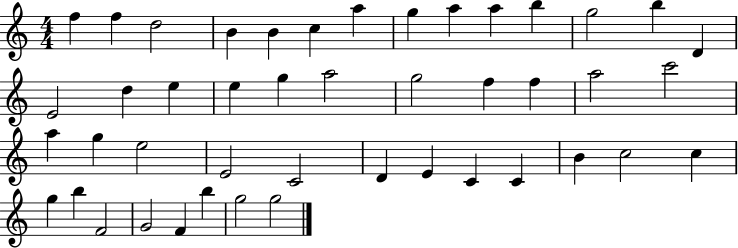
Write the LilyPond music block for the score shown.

{
  \clef treble
  \numericTimeSignature
  \time 4/4
  \key c \major
  f''4 f''4 d''2 | b'4 b'4 c''4 a''4 | g''4 a''4 a''4 b''4 | g''2 b''4 d'4 | \break e'2 d''4 e''4 | e''4 g''4 a''2 | g''2 f''4 f''4 | a''2 c'''2 | \break a''4 g''4 e''2 | e'2 c'2 | d'4 e'4 c'4 c'4 | b'4 c''2 c''4 | \break g''4 b''4 f'2 | g'2 f'4 b''4 | g''2 g''2 | \bar "|."
}